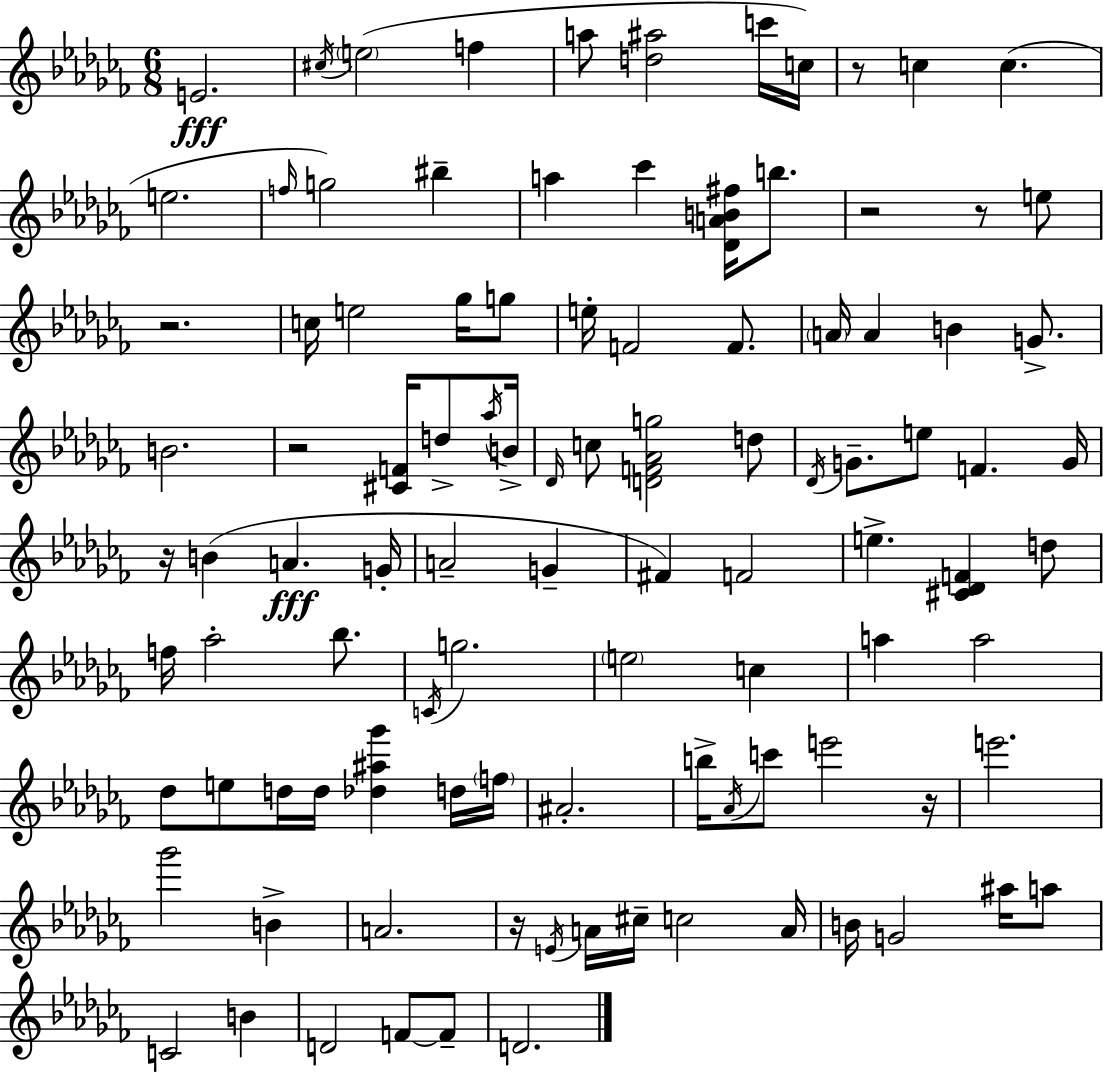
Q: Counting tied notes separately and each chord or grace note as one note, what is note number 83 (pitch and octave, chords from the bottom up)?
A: C5